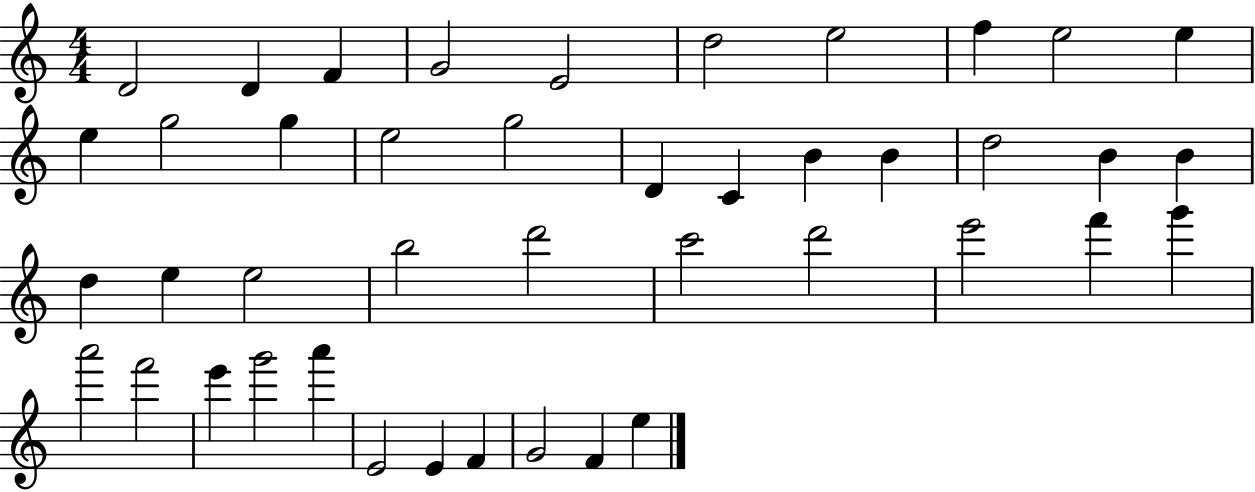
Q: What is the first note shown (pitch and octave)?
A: D4